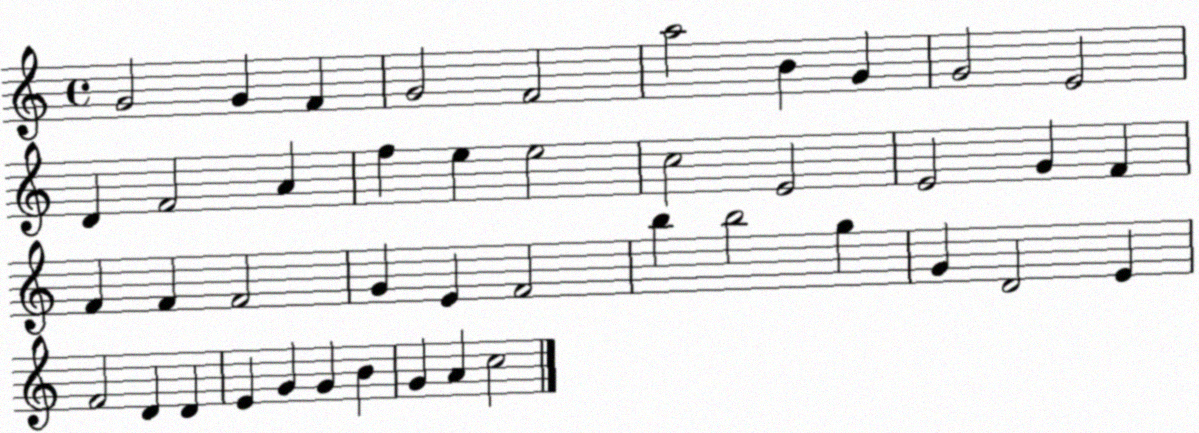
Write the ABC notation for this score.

X:1
T:
M:C
L:1/8
K:C
G4 G2 F2 | G4 F4 | a4 B2 G2 | G4 E4 |
D2 F4 A2 | f2 e2 e4 | c4 E4 | E4 G2 F2 |
F2 F2 F4 | G2 E2 F4 | b2 b4 g2 | G2 D4 E2 |
F4 D2 D2 | E2 G2 G2 B2 | G2 A2 c4 |]